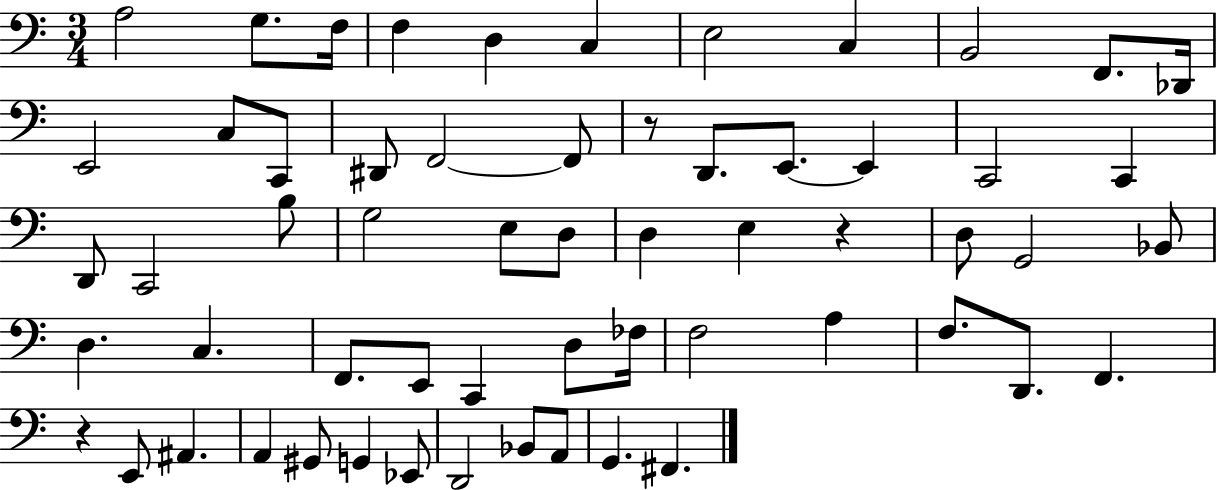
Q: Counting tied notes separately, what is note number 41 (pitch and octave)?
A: F3